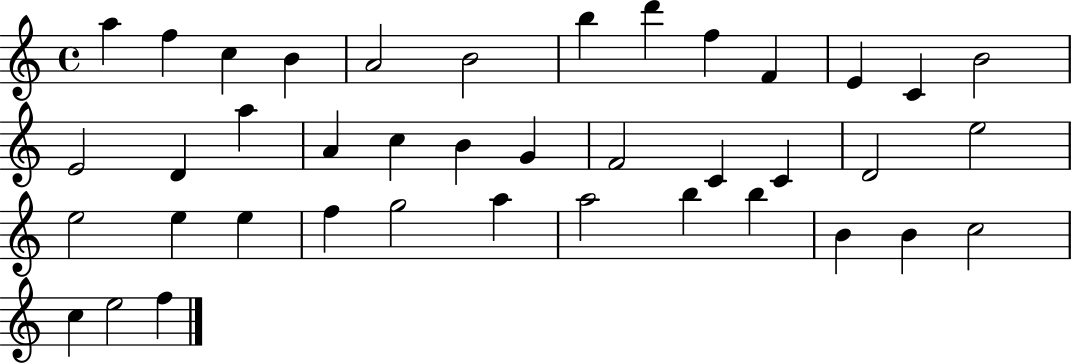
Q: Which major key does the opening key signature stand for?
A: C major